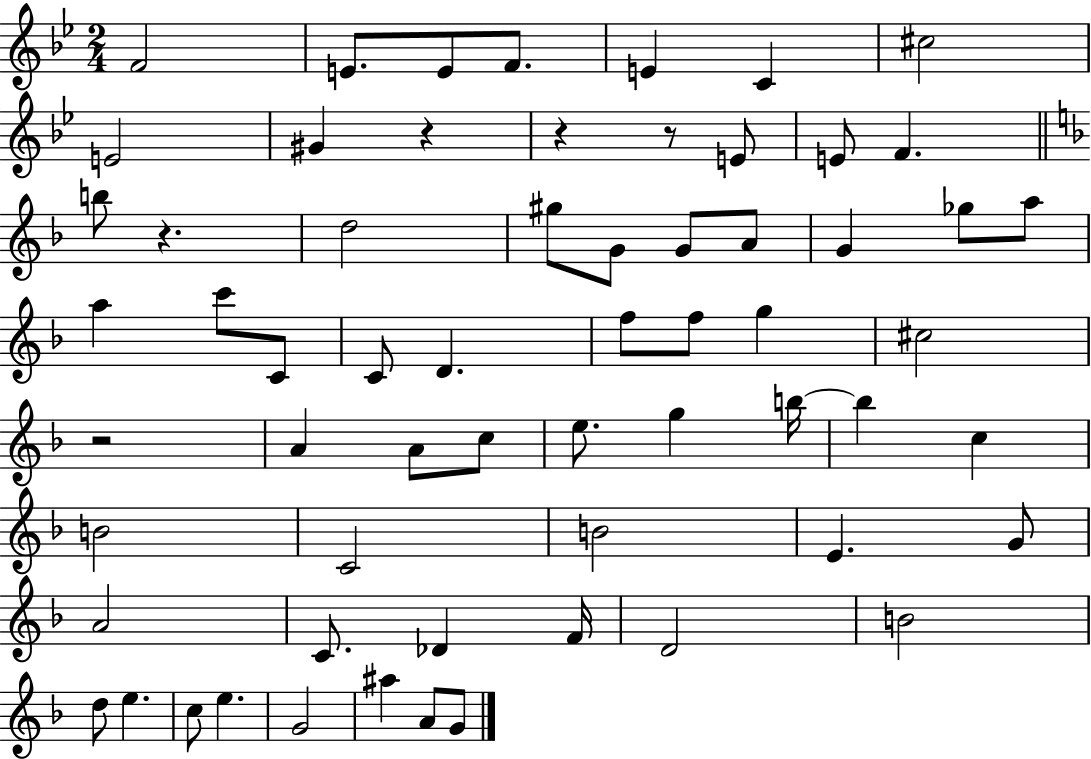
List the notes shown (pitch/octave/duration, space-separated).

F4/h E4/e. E4/e F4/e. E4/q C4/q C#5/h E4/h G#4/q R/q R/q R/e E4/e E4/e F4/q. B5/e R/q. D5/h G#5/e G4/e G4/e A4/e G4/q Gb5/e A5/e A5/q C6/e C4/e C4/e D4/q. F5/e F5/e G5/q C#5/h R/h A4/q A4/e C5/e E5/e. G5/q B5/s B5/q C5/q B4/h C4/h B4/h E4/q. G4/e A4/h C4/e. Db4/q F4/s D4/h B4/h D5/e E5/q. C5/e E5/q. G4/h A#5/q A4/e G4/e